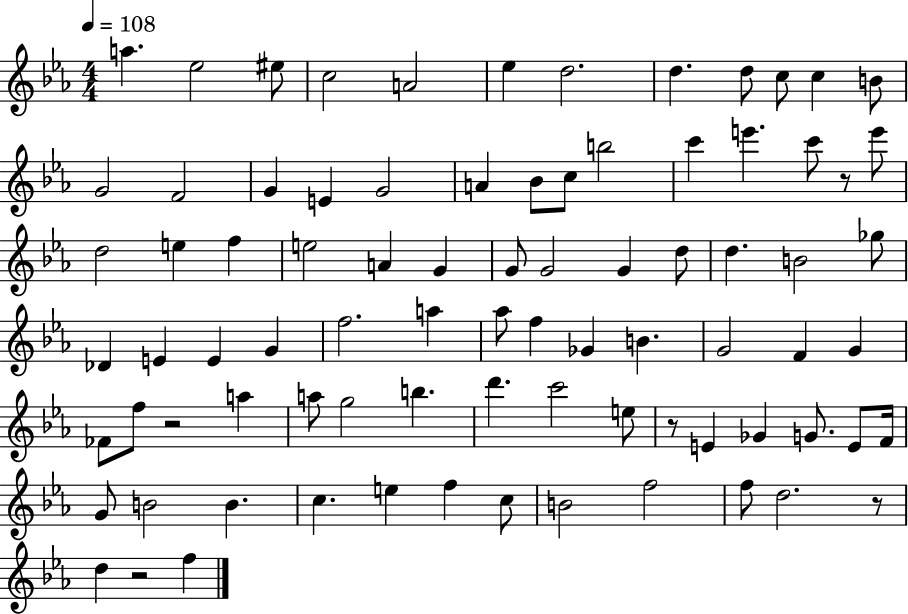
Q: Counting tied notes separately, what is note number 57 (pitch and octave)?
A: B5